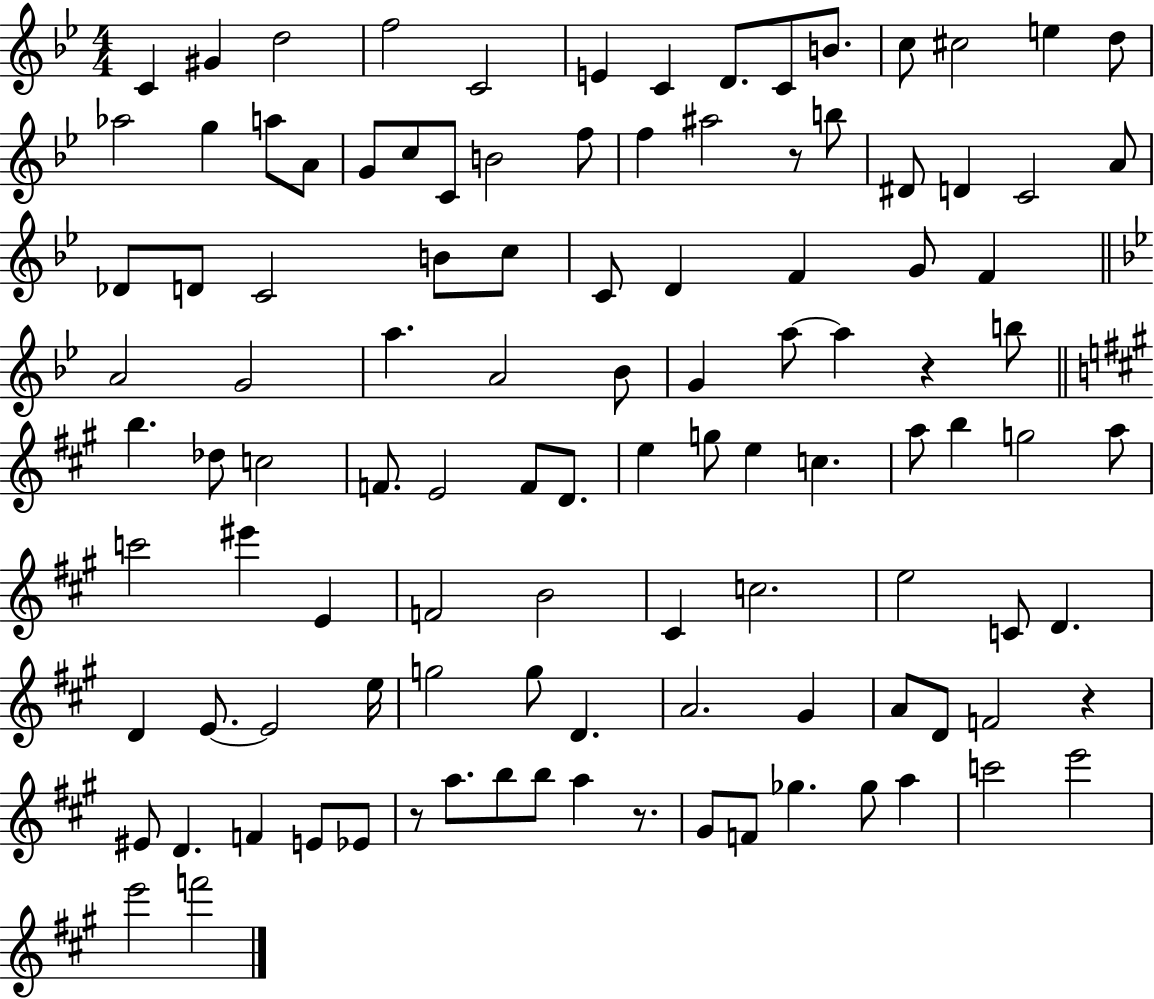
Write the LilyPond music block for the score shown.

{
  \clef treble
  \numericTimeSignature
  \time 4/4
  \key bes \major
  c'4 gis'4 d''2 | f''2 c'2 | e'4 c'4 d'8. c'8 b'8. | c''8 cis''2 e''4 d''8 | \break aes''2 g''4 a''8 a'8 | g'8 c''8 c'8 b'2 f''8 | f''4 ais''2 r8 b''8 | dis'8 d'4 c'2 a'8 | \break des'8 d'8 c'2 b'8 c''8 | c'8 d'4 f'4 g'8 f'4 | \bar "||" \break \key bes \major a'2 g'2 | a''4. a'2 bes'8 | g'4 a''8~ a''4 r4 b''8 | \bar "||" \break \key a \major b''4. des''8 c''2 | f'8. e'2 f'8 d'8. | e''4 g''8 e''4 c''4. | a''8 b''4 g''2 a''8 | \break c'''2 eis'''4 e'4 | f'2 b'2 | cis'4 c''2. | e''2 c'8 d'4. | \break d'4 e'8.~ e'2 e''16 | g''2 g''8 d'4. | a'2. gis'4 | a'8 d'8 f'2 r4 | \break eis'8 d'4. f'4 e'8 ees'8 | r8 a''8. b''8 b''8 a''4 r8. | gis'8 f'8 ges''4. ges''8 a''4 | c'''2 e'''2 | \break e'''2 f'''2 | \bar "|."
}